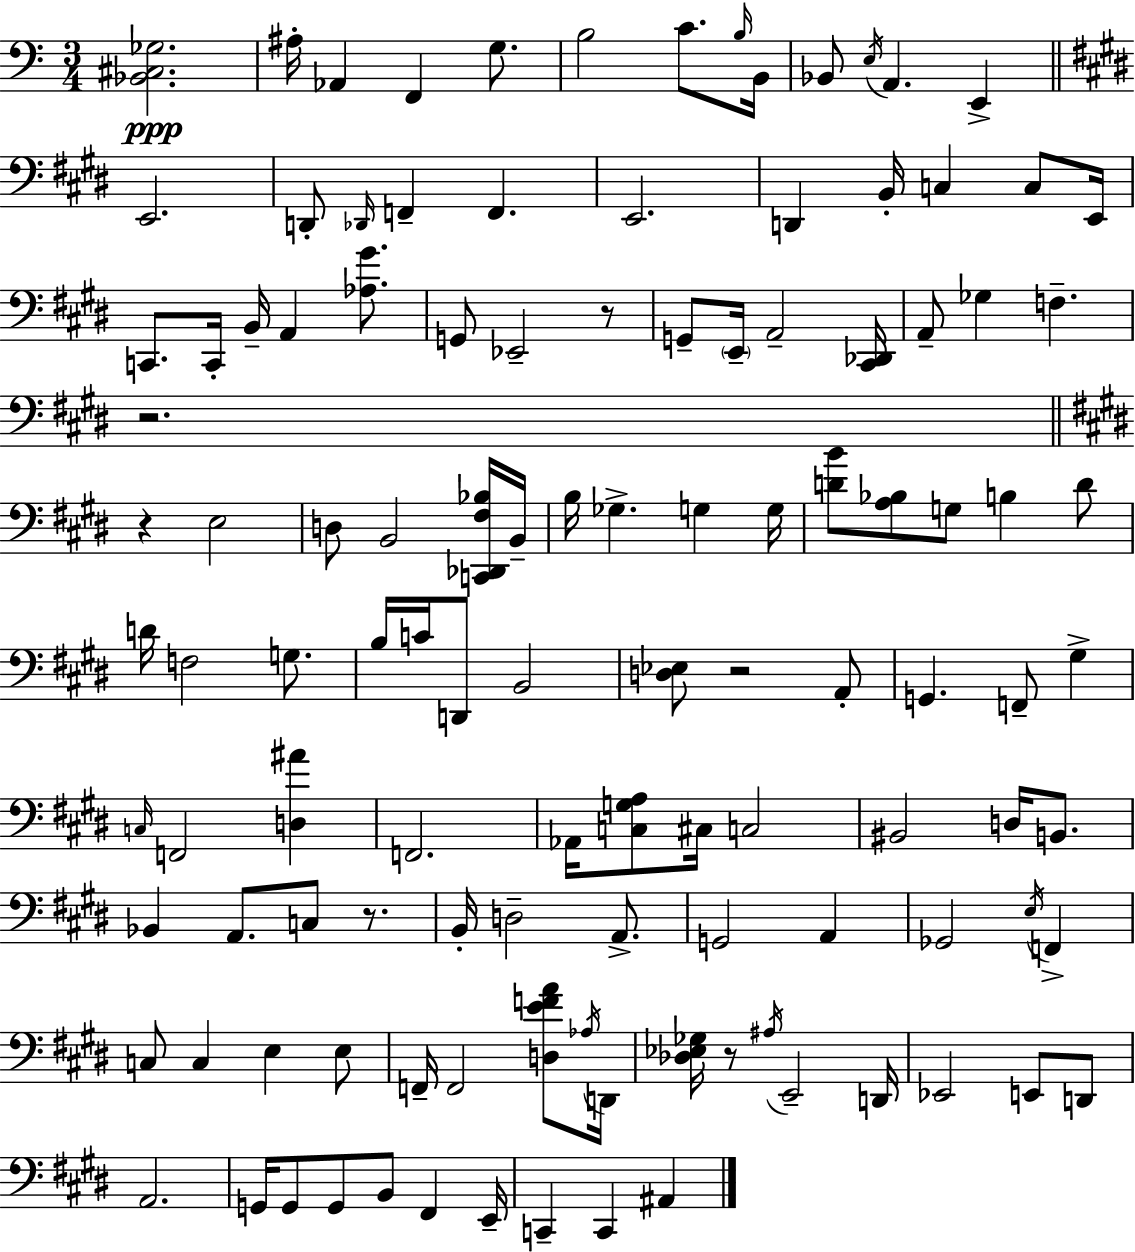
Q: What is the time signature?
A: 3/4